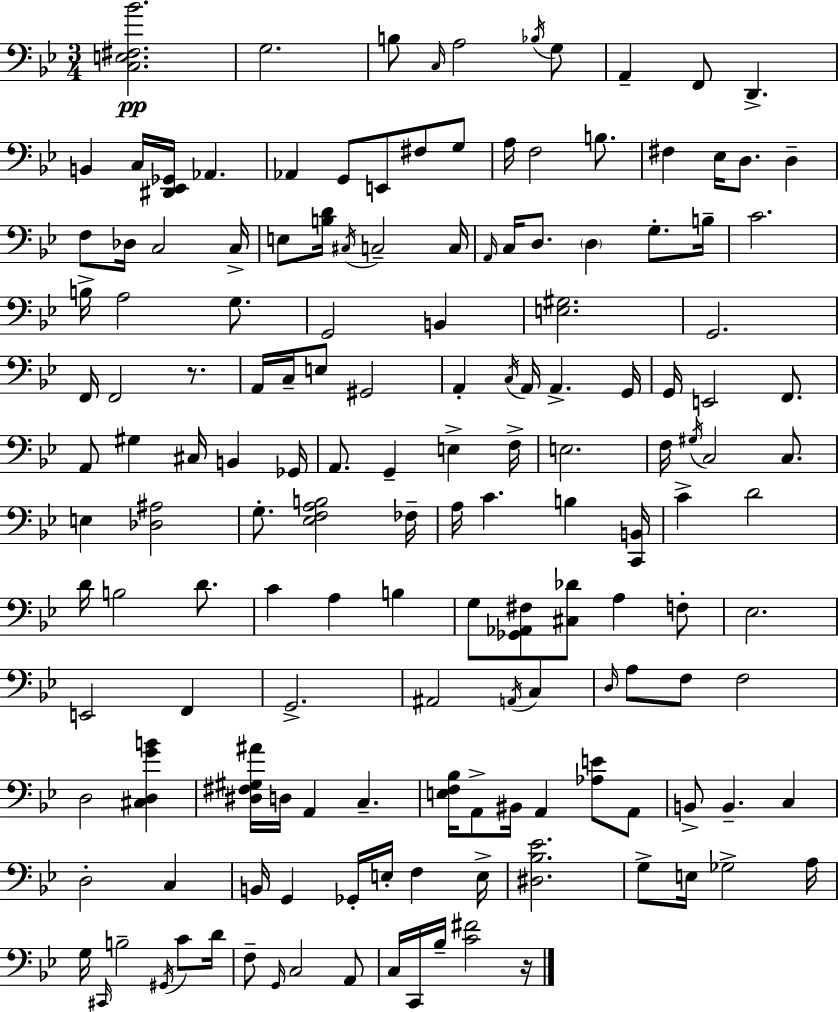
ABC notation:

X:1
T:
M:3/4
L:1/8
K:Gm clef=bass
!pp![C,=E,^F,B]6 | G,6 | =B, {C,/2} A,4 {/_B,/2} G, | !tenuto!A,,2 F,, !accent!D,,3 |
=B,,2 C,/2 [^D,,E,,_G,,]/2 _A,,3 | _A,,2 G,, =E,, ^F, G, | A,/2 F,4 =B,3/2 | ^F,2 E,/2 D,3/2 !tenuto!D,2 |
F, _D,/2 C,4 !accent!C,/2 | =E, [=B,D]/2 {/^C,/2} !tenuto!=C,4 =C,/2 | {A,,/2} C,/2 D,3/2 D,2 .G,3/2 !tenuto!=B,/2 | C6 |
!accent!=B,/2 A,4 G,3/2 | G,,4 =B,,2 | [=E,^G,]6 | G,,6 |
F,,/2 F,,4 z3/2 | A,,/2 !tenuto!C,/2 =E, ^G,,4 | .A,,2 {/C,/2} A,,/2 !accent!A,,3 G,,/2 | G,,/2 =E,,4 F,,3/2 |
A,, ^G,2 ^C,/2 =B,,2 _G,,/2 | A,,3/2 !tenuto!G,,2 !accent!=E,2 !accent!F,/2 | =E,6 | F,/2 {/^G,/2} C,4 C,3/2 |
=E,2 [_D,^A,]4 | .G,3/2 [E,F,A,=B,]4 !tenuto!_F,/2 | A,/2 C3 =B,2 [C,,=B,,]/2 | !accent!C2 D4 |
D/2 =B,4 D3/2 | C2 A,2 =B,2 | G, [_G,,_A,,^F,] [^C,_D] =A,2 .=F, | E,6 |
=E,,4 F,,2 | !accent!G,,6 | ^A,,4 {/=A,,/2} C,2 | {D,/2} A, F, F,4 |
D,4 [^C,D,G=B]2 | [^D,^F,^G,^A]/2 =D,/2 =A,,2 !tenuto!C,3 | [=E,F,B,]/2 !accent!A,, ^B,,/2 A,,2 [_A,=E] =A,, | !accent!=B,, !tenuto!=B,,3 C,2 |
.D,4 C,2 | =B,,/2 G,,2 ._G,,/2 .=E,/2 F,2 !accent!=E,/2 | [^D,B,E]6 | !accent!G, =E,/2 !accent!_G,4 A,/2 |
G,/2 {^C,,/2} !tenuto!=B,4 {/^G,,/2} =C D/2 | !tenuto!F, {G,,/2} C,4 A,, | C,/2 C,,/2 !tenuto!B,/2 [C^F]4 z/2 |]